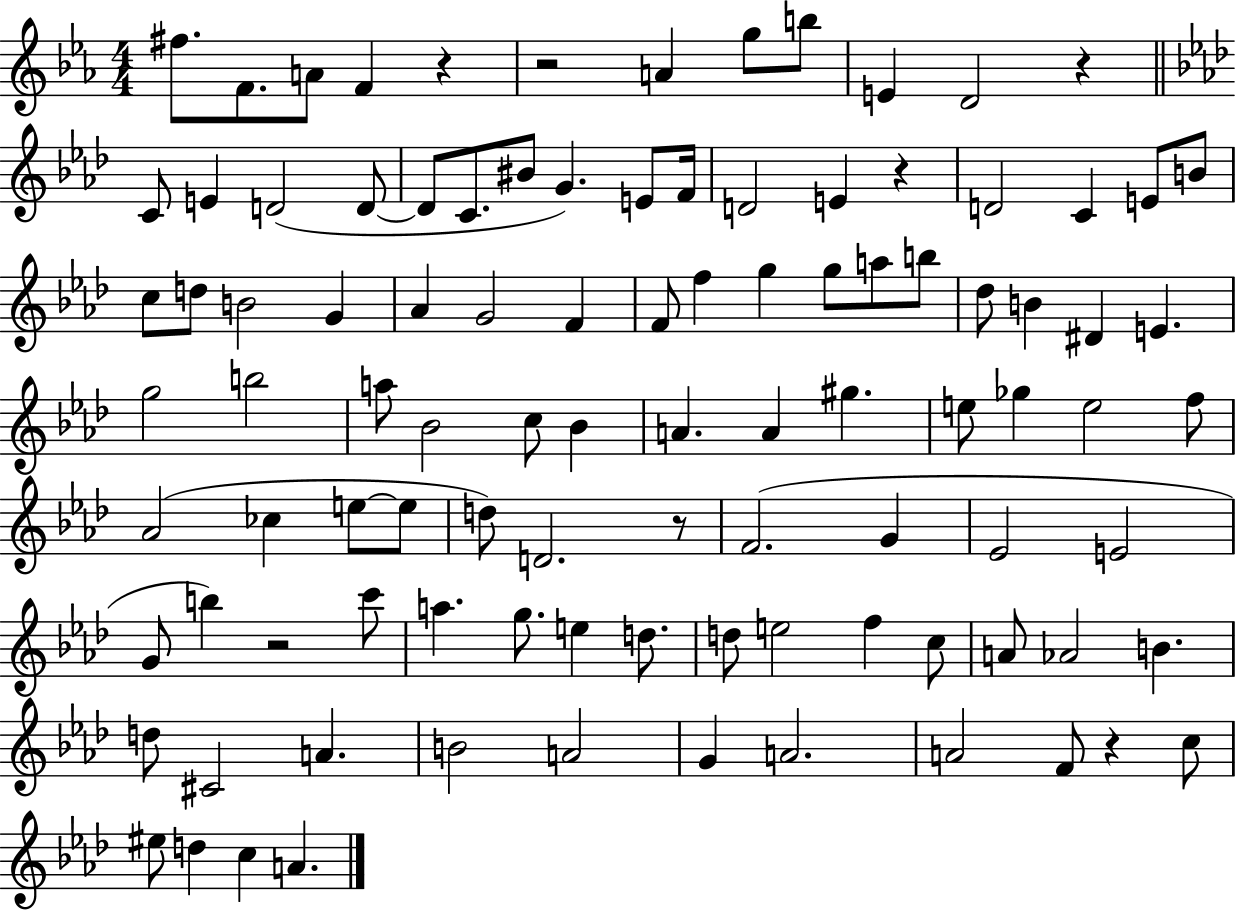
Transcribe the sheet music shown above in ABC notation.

X:1
T:
M:4/4
L:1/8
K:Eb
^f3/2 =F3/2 =A =F2 z2 | z4 =A2 g =b | =E2 D4 z2 ||
K:Ab
C =E2 (=D4 =D- | =D C3/2 ^B G3) =E F/2 | =D4 =E2 z2 | =D4 C2 =E =B |
c =d =B4 G2 | A2 G4 F2 | F f2 g2 g =a =b | d =B2 ^D2 =E3 |
g4 =b4 | =a B4 c B2 | =A3 =A2 ^g3 | =e _g2 =e4 f |
(A4 _c2 =e- =e | =d) =D6 z | (F6 G2 | E4 =E4 |
G =b2) z4 c' | =a3 g3/2 =e2 =d3/2 | =d =e4 f2 c | =A _A4 =B3 |
=d ^C4 =A3 | =B4 =A4 | G2 =A6 | =A4 F z2 c |
^e =d2 c2 =A3 |]